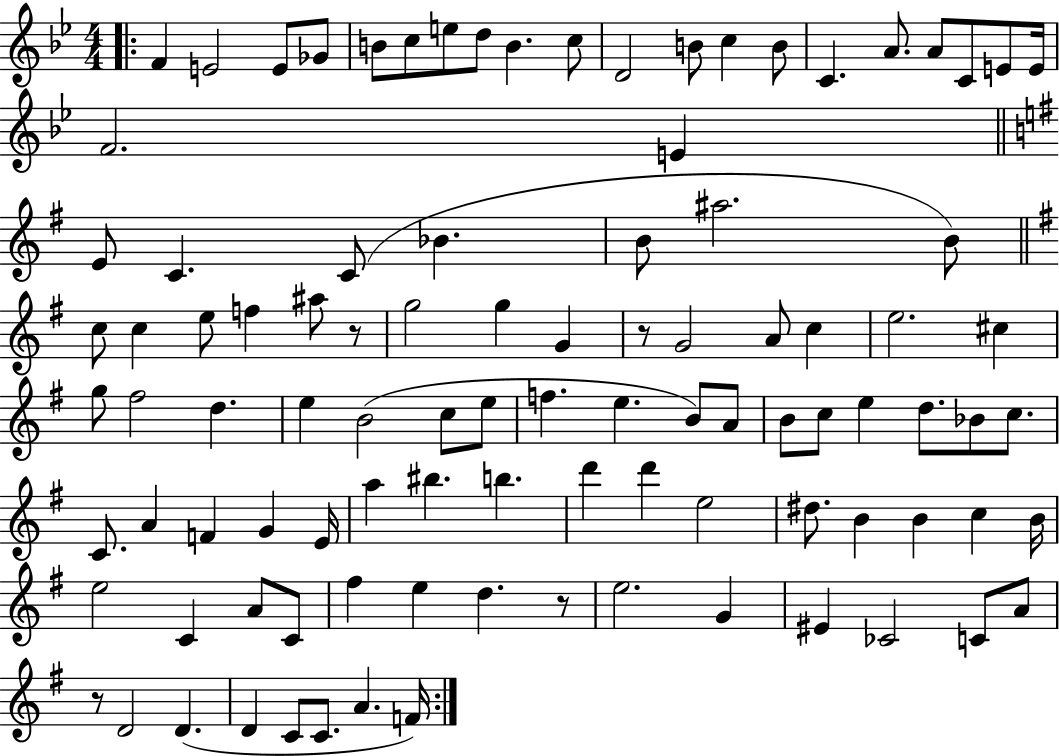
F4/q E4/h E4/e Gb4/e B4/e C5/e E5/e D5/e B4/q. C5/e D4/h B4/e C5/q B4/e C4/q. A4/e. A4/e C4/e E4/e E4/s F4/h. E4/q E4/e C4/q. C4/e Bb4/q. B4/e A#5/h. B4/e C5/e C5/q E5/e F5/q A#5/e R/e G5/h G5/q G4/q R/e G4/h A4/e C5/q E5/h. C#5/q G5/e F#5/h D5/q. E5/q B4/h C5/e E5/e F5/q. E5/q. B4/e A4/e B4/e C5/e E5/q D5/e. Bb4/e C5/e. C4/e. A4/q F4/q G4/q E4/s A5/q B#5/q. B5/q. D6/q D6/q E5/h D#5/e. B4/q B4/q C5/q B4/s E5/h C4/q A4/e C4/e F#5/q E5/q D5/q. R/e E5/h. G4/q E#4/q Cb4/h C4/e A4/e R/e D4/h D4/q. D4/q C4/e C4/e. A4/q. F4/s